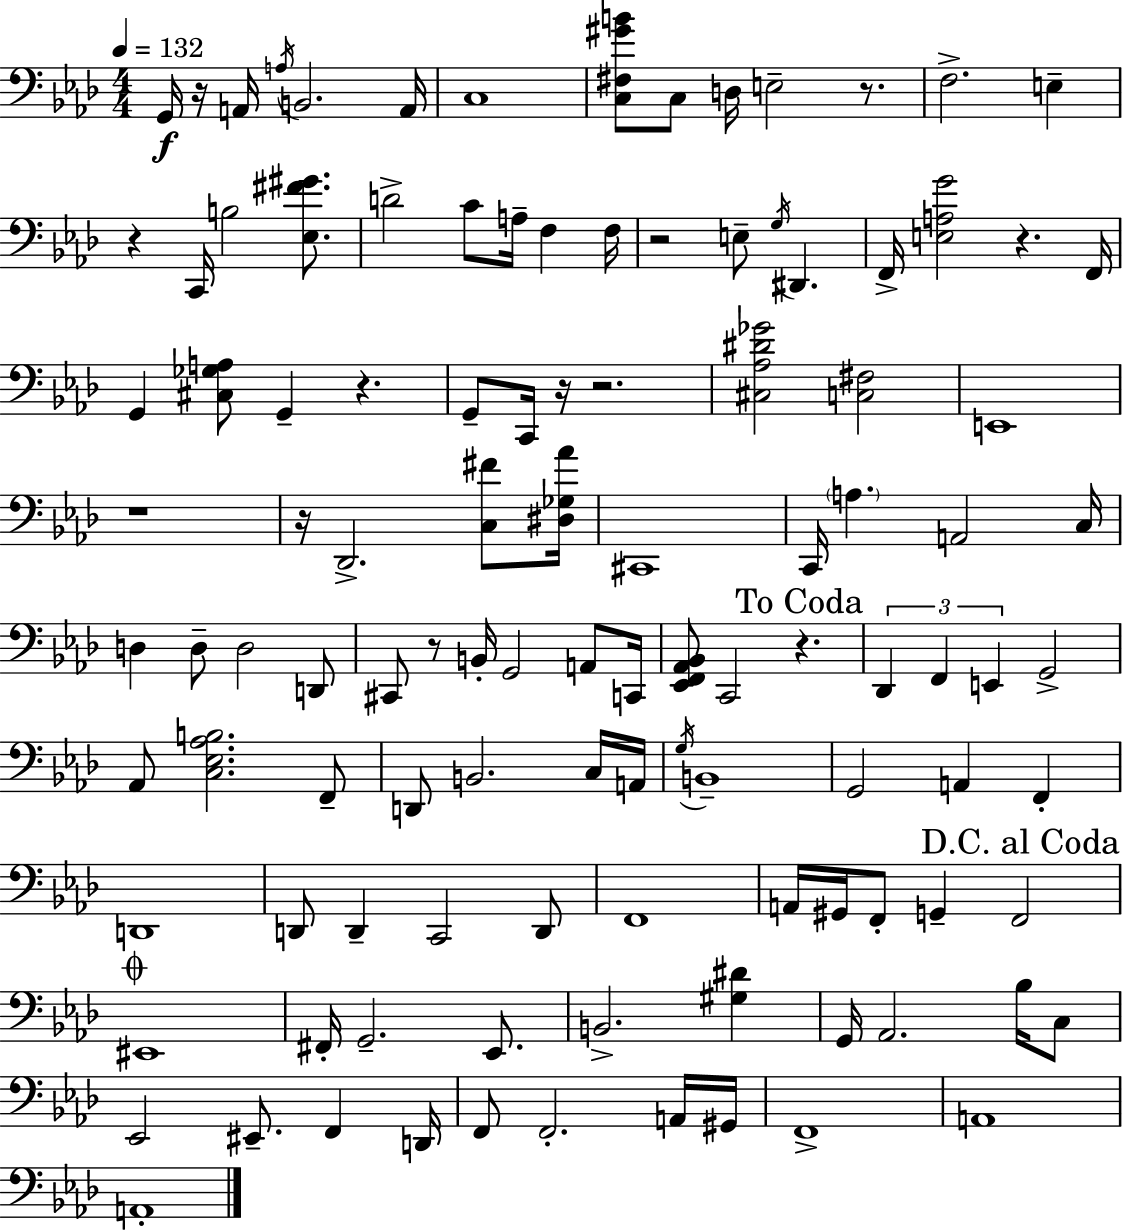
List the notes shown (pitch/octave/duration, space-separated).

G2/s R/s A2/s {A3/s} B2/h. A2/s C3/w [C3,F#3,G#4,B4]/e C3/e D3/s E3/h R/e. F3/h. E3/q R/q C2/s B3/h [Eb3,F#4,G#4]/e. D4/h C4/e A3/s F3/q F3/s R/h E3/e {G3/s} D#2/q. F2/s [E3,A3,G4]/h R/q. F2/s G2/q [C#3,Gb3,A3]/e G2/q R/q. G2/e C2/s R/s R/h. [C#3,Ab3,D#4,Gb4]/h [C3,F#3]/h E2/w R/w R/s Db2/h. [C3,F#4]/e [D#3,Gb3,Ab4]/s C#2/w C2/s A3/q. A2/h C3/s D3/q D3/e D3/h D2/e C#2/e R/e B2/s G2/h A2/e C2/s [Eb2,F2,Ab2,Bb2]/e C2/h R/q. 3(Db2/q F2/q E2/q) G2/h Ab2/e [C3,Eb3,Ab3,B3]/h. F2/e D2/e B2/h. C3/s A2/s {G3/s} B2/w G2/h A2/q F2/q D2/w D2/e D2/q C2/h D2/e F2/w A2/s G#2/s F2/e G2/q F2/h E#2/w F#2/s G2/h. Eb2/e. B2/h. [G#3,D#4]/q G2/s Ab2/h. Bb3/s C3/e Eb2/h E#2/e. F2/q D2/s F2/e F2/h. A2/s G#2/s F2/w A2/w A2/w